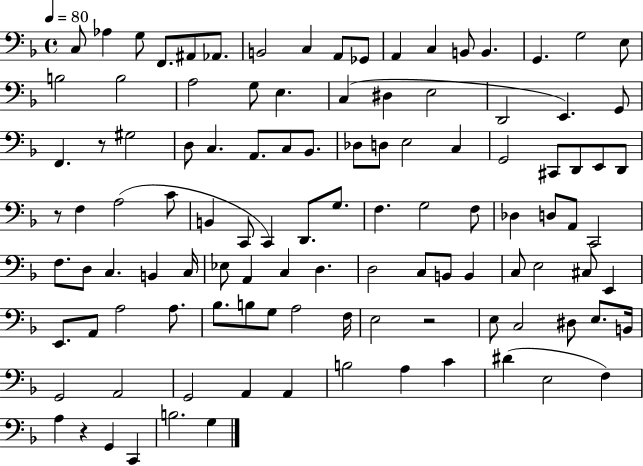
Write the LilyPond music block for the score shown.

{
  \clef bass
  \time 4/4
  \defaultTimeSignature
  \key f \major
  \tempo 4 = 80
  c8 aes4 g8 f,8. ais,8 aes,8. | b,2 c4 a,8 ges,8 | a,4 c4 b,8 b,4. | g,4. g2 e8 | \break b2 b2 | a2 g8 e4. | c4( dis4 e2 | d,2 e,4.) g,8 | \break f,4. r8 gis2 | d8 c4. a,8. c8 bes,8. | des8 d8 e2 c4 | g,2 cis,8 d,8 e,8 d,8 | \break r8 f4 a2( c'8 | b,4 c,8 c,4) d,8. g8. | f4. g2 f8 | des4 d8 a,8 c,2 | \break f8. d8 c4. b,4 c16 | ees8 a,4 c4 d4. | d2 c8 b,8 b,4 | c8 e2 cis8 e,4 | \break e,8. a,8 a2 a8. | bes8. b8 g8 a2 f16 | e2 r2 | e8 c2 dis8 e8. b,16 | \break g,2 a,2 | g,2 a,4 a,4 | b2 a4 c'4 | dis'4( e2 f4) | \break a4 r4 g,4 c,4 | b2. g4 | \bar "|."
}